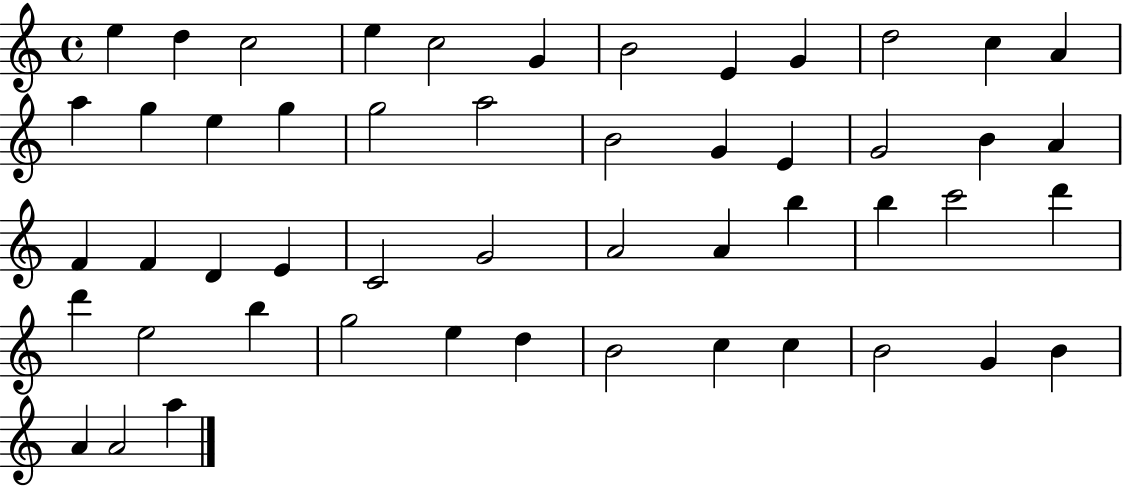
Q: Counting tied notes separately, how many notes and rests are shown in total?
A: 51